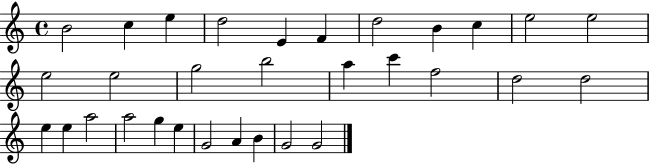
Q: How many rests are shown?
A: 0